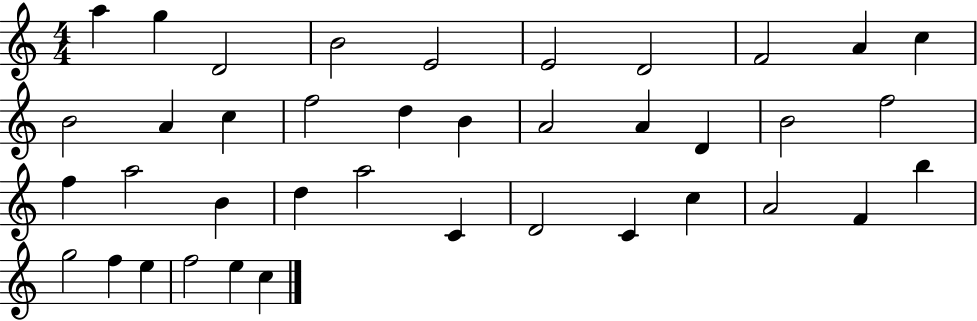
{
  \clef treble
  \numericTimeSignature
  \time 4/4
  \key c \major
  a''4 g''4 d'2 | b'2 e'2 | e'2 d'2 | f'2 a'4 c''4 | \break b'2 a'4 c''4 | f''2 d''4 b'4 | a'2 a'4 d'4 | b'2 f''2 | \break f''4 a''2 b'4 | d''4 a''2 c'4 | d'2 c'4 c''4 | a'2 f'4 b''4 | \break g''2 f''4 e''4 | f''2 e''4 c''4 | \bar "|."
}